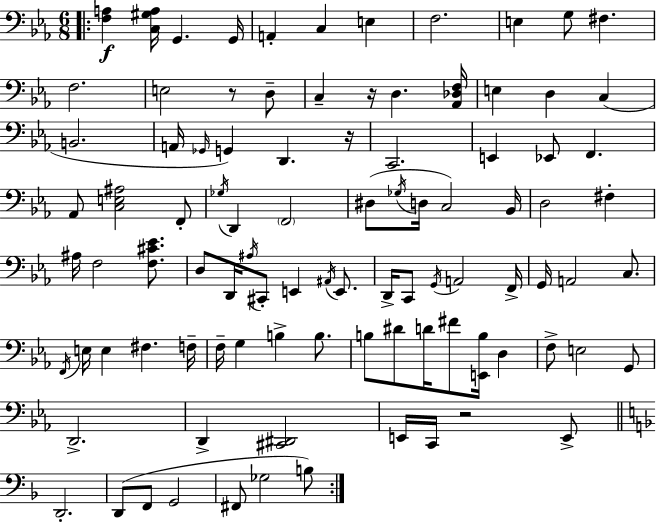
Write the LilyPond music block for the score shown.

{
  \clef bass
  \numericTimeSignature
  \time 6/8
  \key c \minor
  \repeat volta 2 { \bar ".|:" <f a>4\f <c gis a>16 g,4. g,16 | a,4-. c4 e4 | f2. | e4 g8 fis4. | \break f2. | e2 r8 d8-- | c4-- r16 d4. <aes, des f>16 | e4 d4 c4( | \break b,2. | a,16 \grace { ges,16 } g,4) d,4. r16 | c,2. | e,4 ees,8 f,4. | \break aes,8 <c e ais>2 f,8-. | \acciaccatura { ges16 } d,4 \parenthesize f,2 | dis8( \acciaccatura { ges16 } d16 c2) bes,16 | d2 fis4-. | \break ais16 f2 <f cis' ees'>8. | d8 d,16 \acciaccatura { ais16 } cis,8-. e,4 \acciaccatura { ais,16 } e,8. | d,16-> c,8 \acciaccatura { g,16 } a,2 f,16-> | g,16 a,2 c8. | \break \acciaccatura { f,16 } e16 e4 fis4. f16-- | f16-- g4 b4-> b8. | b8 dis'8 d'16 fis'8 <e, b>16 d4 | f8-> e2 g,8 | \break d,2.-> | d,4-> <cis, dis,>2 | e,16 c,16 r2 e,8-> | \bar "||" \break \key f \major d,2.-. | d,8( f,8 g,2 | fis,8 ges2 b8) | }
}